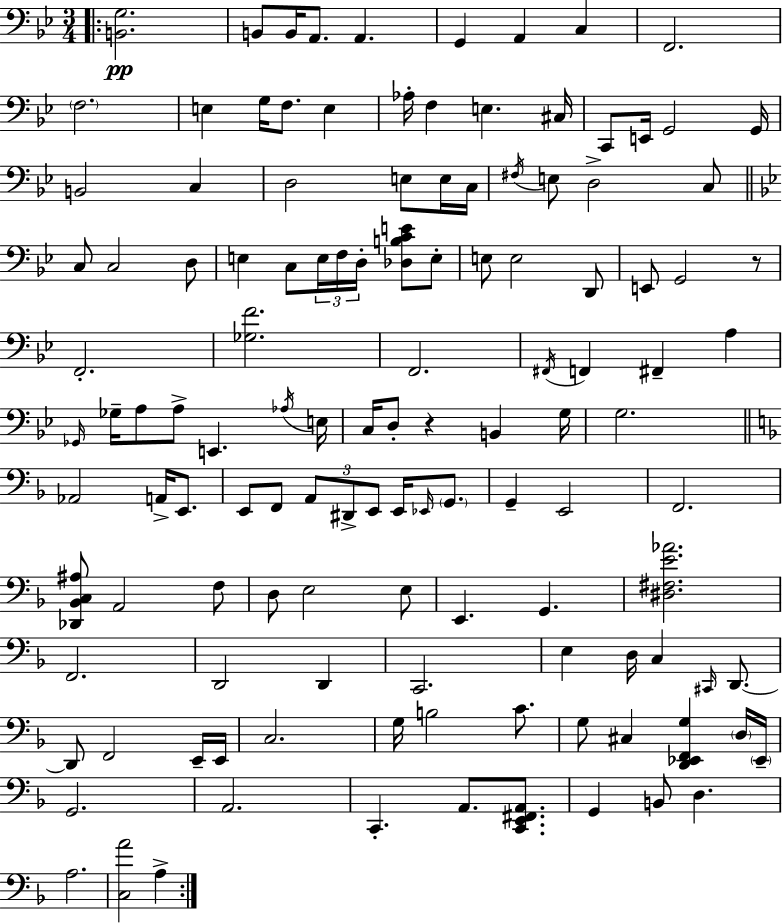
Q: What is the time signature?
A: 3/4